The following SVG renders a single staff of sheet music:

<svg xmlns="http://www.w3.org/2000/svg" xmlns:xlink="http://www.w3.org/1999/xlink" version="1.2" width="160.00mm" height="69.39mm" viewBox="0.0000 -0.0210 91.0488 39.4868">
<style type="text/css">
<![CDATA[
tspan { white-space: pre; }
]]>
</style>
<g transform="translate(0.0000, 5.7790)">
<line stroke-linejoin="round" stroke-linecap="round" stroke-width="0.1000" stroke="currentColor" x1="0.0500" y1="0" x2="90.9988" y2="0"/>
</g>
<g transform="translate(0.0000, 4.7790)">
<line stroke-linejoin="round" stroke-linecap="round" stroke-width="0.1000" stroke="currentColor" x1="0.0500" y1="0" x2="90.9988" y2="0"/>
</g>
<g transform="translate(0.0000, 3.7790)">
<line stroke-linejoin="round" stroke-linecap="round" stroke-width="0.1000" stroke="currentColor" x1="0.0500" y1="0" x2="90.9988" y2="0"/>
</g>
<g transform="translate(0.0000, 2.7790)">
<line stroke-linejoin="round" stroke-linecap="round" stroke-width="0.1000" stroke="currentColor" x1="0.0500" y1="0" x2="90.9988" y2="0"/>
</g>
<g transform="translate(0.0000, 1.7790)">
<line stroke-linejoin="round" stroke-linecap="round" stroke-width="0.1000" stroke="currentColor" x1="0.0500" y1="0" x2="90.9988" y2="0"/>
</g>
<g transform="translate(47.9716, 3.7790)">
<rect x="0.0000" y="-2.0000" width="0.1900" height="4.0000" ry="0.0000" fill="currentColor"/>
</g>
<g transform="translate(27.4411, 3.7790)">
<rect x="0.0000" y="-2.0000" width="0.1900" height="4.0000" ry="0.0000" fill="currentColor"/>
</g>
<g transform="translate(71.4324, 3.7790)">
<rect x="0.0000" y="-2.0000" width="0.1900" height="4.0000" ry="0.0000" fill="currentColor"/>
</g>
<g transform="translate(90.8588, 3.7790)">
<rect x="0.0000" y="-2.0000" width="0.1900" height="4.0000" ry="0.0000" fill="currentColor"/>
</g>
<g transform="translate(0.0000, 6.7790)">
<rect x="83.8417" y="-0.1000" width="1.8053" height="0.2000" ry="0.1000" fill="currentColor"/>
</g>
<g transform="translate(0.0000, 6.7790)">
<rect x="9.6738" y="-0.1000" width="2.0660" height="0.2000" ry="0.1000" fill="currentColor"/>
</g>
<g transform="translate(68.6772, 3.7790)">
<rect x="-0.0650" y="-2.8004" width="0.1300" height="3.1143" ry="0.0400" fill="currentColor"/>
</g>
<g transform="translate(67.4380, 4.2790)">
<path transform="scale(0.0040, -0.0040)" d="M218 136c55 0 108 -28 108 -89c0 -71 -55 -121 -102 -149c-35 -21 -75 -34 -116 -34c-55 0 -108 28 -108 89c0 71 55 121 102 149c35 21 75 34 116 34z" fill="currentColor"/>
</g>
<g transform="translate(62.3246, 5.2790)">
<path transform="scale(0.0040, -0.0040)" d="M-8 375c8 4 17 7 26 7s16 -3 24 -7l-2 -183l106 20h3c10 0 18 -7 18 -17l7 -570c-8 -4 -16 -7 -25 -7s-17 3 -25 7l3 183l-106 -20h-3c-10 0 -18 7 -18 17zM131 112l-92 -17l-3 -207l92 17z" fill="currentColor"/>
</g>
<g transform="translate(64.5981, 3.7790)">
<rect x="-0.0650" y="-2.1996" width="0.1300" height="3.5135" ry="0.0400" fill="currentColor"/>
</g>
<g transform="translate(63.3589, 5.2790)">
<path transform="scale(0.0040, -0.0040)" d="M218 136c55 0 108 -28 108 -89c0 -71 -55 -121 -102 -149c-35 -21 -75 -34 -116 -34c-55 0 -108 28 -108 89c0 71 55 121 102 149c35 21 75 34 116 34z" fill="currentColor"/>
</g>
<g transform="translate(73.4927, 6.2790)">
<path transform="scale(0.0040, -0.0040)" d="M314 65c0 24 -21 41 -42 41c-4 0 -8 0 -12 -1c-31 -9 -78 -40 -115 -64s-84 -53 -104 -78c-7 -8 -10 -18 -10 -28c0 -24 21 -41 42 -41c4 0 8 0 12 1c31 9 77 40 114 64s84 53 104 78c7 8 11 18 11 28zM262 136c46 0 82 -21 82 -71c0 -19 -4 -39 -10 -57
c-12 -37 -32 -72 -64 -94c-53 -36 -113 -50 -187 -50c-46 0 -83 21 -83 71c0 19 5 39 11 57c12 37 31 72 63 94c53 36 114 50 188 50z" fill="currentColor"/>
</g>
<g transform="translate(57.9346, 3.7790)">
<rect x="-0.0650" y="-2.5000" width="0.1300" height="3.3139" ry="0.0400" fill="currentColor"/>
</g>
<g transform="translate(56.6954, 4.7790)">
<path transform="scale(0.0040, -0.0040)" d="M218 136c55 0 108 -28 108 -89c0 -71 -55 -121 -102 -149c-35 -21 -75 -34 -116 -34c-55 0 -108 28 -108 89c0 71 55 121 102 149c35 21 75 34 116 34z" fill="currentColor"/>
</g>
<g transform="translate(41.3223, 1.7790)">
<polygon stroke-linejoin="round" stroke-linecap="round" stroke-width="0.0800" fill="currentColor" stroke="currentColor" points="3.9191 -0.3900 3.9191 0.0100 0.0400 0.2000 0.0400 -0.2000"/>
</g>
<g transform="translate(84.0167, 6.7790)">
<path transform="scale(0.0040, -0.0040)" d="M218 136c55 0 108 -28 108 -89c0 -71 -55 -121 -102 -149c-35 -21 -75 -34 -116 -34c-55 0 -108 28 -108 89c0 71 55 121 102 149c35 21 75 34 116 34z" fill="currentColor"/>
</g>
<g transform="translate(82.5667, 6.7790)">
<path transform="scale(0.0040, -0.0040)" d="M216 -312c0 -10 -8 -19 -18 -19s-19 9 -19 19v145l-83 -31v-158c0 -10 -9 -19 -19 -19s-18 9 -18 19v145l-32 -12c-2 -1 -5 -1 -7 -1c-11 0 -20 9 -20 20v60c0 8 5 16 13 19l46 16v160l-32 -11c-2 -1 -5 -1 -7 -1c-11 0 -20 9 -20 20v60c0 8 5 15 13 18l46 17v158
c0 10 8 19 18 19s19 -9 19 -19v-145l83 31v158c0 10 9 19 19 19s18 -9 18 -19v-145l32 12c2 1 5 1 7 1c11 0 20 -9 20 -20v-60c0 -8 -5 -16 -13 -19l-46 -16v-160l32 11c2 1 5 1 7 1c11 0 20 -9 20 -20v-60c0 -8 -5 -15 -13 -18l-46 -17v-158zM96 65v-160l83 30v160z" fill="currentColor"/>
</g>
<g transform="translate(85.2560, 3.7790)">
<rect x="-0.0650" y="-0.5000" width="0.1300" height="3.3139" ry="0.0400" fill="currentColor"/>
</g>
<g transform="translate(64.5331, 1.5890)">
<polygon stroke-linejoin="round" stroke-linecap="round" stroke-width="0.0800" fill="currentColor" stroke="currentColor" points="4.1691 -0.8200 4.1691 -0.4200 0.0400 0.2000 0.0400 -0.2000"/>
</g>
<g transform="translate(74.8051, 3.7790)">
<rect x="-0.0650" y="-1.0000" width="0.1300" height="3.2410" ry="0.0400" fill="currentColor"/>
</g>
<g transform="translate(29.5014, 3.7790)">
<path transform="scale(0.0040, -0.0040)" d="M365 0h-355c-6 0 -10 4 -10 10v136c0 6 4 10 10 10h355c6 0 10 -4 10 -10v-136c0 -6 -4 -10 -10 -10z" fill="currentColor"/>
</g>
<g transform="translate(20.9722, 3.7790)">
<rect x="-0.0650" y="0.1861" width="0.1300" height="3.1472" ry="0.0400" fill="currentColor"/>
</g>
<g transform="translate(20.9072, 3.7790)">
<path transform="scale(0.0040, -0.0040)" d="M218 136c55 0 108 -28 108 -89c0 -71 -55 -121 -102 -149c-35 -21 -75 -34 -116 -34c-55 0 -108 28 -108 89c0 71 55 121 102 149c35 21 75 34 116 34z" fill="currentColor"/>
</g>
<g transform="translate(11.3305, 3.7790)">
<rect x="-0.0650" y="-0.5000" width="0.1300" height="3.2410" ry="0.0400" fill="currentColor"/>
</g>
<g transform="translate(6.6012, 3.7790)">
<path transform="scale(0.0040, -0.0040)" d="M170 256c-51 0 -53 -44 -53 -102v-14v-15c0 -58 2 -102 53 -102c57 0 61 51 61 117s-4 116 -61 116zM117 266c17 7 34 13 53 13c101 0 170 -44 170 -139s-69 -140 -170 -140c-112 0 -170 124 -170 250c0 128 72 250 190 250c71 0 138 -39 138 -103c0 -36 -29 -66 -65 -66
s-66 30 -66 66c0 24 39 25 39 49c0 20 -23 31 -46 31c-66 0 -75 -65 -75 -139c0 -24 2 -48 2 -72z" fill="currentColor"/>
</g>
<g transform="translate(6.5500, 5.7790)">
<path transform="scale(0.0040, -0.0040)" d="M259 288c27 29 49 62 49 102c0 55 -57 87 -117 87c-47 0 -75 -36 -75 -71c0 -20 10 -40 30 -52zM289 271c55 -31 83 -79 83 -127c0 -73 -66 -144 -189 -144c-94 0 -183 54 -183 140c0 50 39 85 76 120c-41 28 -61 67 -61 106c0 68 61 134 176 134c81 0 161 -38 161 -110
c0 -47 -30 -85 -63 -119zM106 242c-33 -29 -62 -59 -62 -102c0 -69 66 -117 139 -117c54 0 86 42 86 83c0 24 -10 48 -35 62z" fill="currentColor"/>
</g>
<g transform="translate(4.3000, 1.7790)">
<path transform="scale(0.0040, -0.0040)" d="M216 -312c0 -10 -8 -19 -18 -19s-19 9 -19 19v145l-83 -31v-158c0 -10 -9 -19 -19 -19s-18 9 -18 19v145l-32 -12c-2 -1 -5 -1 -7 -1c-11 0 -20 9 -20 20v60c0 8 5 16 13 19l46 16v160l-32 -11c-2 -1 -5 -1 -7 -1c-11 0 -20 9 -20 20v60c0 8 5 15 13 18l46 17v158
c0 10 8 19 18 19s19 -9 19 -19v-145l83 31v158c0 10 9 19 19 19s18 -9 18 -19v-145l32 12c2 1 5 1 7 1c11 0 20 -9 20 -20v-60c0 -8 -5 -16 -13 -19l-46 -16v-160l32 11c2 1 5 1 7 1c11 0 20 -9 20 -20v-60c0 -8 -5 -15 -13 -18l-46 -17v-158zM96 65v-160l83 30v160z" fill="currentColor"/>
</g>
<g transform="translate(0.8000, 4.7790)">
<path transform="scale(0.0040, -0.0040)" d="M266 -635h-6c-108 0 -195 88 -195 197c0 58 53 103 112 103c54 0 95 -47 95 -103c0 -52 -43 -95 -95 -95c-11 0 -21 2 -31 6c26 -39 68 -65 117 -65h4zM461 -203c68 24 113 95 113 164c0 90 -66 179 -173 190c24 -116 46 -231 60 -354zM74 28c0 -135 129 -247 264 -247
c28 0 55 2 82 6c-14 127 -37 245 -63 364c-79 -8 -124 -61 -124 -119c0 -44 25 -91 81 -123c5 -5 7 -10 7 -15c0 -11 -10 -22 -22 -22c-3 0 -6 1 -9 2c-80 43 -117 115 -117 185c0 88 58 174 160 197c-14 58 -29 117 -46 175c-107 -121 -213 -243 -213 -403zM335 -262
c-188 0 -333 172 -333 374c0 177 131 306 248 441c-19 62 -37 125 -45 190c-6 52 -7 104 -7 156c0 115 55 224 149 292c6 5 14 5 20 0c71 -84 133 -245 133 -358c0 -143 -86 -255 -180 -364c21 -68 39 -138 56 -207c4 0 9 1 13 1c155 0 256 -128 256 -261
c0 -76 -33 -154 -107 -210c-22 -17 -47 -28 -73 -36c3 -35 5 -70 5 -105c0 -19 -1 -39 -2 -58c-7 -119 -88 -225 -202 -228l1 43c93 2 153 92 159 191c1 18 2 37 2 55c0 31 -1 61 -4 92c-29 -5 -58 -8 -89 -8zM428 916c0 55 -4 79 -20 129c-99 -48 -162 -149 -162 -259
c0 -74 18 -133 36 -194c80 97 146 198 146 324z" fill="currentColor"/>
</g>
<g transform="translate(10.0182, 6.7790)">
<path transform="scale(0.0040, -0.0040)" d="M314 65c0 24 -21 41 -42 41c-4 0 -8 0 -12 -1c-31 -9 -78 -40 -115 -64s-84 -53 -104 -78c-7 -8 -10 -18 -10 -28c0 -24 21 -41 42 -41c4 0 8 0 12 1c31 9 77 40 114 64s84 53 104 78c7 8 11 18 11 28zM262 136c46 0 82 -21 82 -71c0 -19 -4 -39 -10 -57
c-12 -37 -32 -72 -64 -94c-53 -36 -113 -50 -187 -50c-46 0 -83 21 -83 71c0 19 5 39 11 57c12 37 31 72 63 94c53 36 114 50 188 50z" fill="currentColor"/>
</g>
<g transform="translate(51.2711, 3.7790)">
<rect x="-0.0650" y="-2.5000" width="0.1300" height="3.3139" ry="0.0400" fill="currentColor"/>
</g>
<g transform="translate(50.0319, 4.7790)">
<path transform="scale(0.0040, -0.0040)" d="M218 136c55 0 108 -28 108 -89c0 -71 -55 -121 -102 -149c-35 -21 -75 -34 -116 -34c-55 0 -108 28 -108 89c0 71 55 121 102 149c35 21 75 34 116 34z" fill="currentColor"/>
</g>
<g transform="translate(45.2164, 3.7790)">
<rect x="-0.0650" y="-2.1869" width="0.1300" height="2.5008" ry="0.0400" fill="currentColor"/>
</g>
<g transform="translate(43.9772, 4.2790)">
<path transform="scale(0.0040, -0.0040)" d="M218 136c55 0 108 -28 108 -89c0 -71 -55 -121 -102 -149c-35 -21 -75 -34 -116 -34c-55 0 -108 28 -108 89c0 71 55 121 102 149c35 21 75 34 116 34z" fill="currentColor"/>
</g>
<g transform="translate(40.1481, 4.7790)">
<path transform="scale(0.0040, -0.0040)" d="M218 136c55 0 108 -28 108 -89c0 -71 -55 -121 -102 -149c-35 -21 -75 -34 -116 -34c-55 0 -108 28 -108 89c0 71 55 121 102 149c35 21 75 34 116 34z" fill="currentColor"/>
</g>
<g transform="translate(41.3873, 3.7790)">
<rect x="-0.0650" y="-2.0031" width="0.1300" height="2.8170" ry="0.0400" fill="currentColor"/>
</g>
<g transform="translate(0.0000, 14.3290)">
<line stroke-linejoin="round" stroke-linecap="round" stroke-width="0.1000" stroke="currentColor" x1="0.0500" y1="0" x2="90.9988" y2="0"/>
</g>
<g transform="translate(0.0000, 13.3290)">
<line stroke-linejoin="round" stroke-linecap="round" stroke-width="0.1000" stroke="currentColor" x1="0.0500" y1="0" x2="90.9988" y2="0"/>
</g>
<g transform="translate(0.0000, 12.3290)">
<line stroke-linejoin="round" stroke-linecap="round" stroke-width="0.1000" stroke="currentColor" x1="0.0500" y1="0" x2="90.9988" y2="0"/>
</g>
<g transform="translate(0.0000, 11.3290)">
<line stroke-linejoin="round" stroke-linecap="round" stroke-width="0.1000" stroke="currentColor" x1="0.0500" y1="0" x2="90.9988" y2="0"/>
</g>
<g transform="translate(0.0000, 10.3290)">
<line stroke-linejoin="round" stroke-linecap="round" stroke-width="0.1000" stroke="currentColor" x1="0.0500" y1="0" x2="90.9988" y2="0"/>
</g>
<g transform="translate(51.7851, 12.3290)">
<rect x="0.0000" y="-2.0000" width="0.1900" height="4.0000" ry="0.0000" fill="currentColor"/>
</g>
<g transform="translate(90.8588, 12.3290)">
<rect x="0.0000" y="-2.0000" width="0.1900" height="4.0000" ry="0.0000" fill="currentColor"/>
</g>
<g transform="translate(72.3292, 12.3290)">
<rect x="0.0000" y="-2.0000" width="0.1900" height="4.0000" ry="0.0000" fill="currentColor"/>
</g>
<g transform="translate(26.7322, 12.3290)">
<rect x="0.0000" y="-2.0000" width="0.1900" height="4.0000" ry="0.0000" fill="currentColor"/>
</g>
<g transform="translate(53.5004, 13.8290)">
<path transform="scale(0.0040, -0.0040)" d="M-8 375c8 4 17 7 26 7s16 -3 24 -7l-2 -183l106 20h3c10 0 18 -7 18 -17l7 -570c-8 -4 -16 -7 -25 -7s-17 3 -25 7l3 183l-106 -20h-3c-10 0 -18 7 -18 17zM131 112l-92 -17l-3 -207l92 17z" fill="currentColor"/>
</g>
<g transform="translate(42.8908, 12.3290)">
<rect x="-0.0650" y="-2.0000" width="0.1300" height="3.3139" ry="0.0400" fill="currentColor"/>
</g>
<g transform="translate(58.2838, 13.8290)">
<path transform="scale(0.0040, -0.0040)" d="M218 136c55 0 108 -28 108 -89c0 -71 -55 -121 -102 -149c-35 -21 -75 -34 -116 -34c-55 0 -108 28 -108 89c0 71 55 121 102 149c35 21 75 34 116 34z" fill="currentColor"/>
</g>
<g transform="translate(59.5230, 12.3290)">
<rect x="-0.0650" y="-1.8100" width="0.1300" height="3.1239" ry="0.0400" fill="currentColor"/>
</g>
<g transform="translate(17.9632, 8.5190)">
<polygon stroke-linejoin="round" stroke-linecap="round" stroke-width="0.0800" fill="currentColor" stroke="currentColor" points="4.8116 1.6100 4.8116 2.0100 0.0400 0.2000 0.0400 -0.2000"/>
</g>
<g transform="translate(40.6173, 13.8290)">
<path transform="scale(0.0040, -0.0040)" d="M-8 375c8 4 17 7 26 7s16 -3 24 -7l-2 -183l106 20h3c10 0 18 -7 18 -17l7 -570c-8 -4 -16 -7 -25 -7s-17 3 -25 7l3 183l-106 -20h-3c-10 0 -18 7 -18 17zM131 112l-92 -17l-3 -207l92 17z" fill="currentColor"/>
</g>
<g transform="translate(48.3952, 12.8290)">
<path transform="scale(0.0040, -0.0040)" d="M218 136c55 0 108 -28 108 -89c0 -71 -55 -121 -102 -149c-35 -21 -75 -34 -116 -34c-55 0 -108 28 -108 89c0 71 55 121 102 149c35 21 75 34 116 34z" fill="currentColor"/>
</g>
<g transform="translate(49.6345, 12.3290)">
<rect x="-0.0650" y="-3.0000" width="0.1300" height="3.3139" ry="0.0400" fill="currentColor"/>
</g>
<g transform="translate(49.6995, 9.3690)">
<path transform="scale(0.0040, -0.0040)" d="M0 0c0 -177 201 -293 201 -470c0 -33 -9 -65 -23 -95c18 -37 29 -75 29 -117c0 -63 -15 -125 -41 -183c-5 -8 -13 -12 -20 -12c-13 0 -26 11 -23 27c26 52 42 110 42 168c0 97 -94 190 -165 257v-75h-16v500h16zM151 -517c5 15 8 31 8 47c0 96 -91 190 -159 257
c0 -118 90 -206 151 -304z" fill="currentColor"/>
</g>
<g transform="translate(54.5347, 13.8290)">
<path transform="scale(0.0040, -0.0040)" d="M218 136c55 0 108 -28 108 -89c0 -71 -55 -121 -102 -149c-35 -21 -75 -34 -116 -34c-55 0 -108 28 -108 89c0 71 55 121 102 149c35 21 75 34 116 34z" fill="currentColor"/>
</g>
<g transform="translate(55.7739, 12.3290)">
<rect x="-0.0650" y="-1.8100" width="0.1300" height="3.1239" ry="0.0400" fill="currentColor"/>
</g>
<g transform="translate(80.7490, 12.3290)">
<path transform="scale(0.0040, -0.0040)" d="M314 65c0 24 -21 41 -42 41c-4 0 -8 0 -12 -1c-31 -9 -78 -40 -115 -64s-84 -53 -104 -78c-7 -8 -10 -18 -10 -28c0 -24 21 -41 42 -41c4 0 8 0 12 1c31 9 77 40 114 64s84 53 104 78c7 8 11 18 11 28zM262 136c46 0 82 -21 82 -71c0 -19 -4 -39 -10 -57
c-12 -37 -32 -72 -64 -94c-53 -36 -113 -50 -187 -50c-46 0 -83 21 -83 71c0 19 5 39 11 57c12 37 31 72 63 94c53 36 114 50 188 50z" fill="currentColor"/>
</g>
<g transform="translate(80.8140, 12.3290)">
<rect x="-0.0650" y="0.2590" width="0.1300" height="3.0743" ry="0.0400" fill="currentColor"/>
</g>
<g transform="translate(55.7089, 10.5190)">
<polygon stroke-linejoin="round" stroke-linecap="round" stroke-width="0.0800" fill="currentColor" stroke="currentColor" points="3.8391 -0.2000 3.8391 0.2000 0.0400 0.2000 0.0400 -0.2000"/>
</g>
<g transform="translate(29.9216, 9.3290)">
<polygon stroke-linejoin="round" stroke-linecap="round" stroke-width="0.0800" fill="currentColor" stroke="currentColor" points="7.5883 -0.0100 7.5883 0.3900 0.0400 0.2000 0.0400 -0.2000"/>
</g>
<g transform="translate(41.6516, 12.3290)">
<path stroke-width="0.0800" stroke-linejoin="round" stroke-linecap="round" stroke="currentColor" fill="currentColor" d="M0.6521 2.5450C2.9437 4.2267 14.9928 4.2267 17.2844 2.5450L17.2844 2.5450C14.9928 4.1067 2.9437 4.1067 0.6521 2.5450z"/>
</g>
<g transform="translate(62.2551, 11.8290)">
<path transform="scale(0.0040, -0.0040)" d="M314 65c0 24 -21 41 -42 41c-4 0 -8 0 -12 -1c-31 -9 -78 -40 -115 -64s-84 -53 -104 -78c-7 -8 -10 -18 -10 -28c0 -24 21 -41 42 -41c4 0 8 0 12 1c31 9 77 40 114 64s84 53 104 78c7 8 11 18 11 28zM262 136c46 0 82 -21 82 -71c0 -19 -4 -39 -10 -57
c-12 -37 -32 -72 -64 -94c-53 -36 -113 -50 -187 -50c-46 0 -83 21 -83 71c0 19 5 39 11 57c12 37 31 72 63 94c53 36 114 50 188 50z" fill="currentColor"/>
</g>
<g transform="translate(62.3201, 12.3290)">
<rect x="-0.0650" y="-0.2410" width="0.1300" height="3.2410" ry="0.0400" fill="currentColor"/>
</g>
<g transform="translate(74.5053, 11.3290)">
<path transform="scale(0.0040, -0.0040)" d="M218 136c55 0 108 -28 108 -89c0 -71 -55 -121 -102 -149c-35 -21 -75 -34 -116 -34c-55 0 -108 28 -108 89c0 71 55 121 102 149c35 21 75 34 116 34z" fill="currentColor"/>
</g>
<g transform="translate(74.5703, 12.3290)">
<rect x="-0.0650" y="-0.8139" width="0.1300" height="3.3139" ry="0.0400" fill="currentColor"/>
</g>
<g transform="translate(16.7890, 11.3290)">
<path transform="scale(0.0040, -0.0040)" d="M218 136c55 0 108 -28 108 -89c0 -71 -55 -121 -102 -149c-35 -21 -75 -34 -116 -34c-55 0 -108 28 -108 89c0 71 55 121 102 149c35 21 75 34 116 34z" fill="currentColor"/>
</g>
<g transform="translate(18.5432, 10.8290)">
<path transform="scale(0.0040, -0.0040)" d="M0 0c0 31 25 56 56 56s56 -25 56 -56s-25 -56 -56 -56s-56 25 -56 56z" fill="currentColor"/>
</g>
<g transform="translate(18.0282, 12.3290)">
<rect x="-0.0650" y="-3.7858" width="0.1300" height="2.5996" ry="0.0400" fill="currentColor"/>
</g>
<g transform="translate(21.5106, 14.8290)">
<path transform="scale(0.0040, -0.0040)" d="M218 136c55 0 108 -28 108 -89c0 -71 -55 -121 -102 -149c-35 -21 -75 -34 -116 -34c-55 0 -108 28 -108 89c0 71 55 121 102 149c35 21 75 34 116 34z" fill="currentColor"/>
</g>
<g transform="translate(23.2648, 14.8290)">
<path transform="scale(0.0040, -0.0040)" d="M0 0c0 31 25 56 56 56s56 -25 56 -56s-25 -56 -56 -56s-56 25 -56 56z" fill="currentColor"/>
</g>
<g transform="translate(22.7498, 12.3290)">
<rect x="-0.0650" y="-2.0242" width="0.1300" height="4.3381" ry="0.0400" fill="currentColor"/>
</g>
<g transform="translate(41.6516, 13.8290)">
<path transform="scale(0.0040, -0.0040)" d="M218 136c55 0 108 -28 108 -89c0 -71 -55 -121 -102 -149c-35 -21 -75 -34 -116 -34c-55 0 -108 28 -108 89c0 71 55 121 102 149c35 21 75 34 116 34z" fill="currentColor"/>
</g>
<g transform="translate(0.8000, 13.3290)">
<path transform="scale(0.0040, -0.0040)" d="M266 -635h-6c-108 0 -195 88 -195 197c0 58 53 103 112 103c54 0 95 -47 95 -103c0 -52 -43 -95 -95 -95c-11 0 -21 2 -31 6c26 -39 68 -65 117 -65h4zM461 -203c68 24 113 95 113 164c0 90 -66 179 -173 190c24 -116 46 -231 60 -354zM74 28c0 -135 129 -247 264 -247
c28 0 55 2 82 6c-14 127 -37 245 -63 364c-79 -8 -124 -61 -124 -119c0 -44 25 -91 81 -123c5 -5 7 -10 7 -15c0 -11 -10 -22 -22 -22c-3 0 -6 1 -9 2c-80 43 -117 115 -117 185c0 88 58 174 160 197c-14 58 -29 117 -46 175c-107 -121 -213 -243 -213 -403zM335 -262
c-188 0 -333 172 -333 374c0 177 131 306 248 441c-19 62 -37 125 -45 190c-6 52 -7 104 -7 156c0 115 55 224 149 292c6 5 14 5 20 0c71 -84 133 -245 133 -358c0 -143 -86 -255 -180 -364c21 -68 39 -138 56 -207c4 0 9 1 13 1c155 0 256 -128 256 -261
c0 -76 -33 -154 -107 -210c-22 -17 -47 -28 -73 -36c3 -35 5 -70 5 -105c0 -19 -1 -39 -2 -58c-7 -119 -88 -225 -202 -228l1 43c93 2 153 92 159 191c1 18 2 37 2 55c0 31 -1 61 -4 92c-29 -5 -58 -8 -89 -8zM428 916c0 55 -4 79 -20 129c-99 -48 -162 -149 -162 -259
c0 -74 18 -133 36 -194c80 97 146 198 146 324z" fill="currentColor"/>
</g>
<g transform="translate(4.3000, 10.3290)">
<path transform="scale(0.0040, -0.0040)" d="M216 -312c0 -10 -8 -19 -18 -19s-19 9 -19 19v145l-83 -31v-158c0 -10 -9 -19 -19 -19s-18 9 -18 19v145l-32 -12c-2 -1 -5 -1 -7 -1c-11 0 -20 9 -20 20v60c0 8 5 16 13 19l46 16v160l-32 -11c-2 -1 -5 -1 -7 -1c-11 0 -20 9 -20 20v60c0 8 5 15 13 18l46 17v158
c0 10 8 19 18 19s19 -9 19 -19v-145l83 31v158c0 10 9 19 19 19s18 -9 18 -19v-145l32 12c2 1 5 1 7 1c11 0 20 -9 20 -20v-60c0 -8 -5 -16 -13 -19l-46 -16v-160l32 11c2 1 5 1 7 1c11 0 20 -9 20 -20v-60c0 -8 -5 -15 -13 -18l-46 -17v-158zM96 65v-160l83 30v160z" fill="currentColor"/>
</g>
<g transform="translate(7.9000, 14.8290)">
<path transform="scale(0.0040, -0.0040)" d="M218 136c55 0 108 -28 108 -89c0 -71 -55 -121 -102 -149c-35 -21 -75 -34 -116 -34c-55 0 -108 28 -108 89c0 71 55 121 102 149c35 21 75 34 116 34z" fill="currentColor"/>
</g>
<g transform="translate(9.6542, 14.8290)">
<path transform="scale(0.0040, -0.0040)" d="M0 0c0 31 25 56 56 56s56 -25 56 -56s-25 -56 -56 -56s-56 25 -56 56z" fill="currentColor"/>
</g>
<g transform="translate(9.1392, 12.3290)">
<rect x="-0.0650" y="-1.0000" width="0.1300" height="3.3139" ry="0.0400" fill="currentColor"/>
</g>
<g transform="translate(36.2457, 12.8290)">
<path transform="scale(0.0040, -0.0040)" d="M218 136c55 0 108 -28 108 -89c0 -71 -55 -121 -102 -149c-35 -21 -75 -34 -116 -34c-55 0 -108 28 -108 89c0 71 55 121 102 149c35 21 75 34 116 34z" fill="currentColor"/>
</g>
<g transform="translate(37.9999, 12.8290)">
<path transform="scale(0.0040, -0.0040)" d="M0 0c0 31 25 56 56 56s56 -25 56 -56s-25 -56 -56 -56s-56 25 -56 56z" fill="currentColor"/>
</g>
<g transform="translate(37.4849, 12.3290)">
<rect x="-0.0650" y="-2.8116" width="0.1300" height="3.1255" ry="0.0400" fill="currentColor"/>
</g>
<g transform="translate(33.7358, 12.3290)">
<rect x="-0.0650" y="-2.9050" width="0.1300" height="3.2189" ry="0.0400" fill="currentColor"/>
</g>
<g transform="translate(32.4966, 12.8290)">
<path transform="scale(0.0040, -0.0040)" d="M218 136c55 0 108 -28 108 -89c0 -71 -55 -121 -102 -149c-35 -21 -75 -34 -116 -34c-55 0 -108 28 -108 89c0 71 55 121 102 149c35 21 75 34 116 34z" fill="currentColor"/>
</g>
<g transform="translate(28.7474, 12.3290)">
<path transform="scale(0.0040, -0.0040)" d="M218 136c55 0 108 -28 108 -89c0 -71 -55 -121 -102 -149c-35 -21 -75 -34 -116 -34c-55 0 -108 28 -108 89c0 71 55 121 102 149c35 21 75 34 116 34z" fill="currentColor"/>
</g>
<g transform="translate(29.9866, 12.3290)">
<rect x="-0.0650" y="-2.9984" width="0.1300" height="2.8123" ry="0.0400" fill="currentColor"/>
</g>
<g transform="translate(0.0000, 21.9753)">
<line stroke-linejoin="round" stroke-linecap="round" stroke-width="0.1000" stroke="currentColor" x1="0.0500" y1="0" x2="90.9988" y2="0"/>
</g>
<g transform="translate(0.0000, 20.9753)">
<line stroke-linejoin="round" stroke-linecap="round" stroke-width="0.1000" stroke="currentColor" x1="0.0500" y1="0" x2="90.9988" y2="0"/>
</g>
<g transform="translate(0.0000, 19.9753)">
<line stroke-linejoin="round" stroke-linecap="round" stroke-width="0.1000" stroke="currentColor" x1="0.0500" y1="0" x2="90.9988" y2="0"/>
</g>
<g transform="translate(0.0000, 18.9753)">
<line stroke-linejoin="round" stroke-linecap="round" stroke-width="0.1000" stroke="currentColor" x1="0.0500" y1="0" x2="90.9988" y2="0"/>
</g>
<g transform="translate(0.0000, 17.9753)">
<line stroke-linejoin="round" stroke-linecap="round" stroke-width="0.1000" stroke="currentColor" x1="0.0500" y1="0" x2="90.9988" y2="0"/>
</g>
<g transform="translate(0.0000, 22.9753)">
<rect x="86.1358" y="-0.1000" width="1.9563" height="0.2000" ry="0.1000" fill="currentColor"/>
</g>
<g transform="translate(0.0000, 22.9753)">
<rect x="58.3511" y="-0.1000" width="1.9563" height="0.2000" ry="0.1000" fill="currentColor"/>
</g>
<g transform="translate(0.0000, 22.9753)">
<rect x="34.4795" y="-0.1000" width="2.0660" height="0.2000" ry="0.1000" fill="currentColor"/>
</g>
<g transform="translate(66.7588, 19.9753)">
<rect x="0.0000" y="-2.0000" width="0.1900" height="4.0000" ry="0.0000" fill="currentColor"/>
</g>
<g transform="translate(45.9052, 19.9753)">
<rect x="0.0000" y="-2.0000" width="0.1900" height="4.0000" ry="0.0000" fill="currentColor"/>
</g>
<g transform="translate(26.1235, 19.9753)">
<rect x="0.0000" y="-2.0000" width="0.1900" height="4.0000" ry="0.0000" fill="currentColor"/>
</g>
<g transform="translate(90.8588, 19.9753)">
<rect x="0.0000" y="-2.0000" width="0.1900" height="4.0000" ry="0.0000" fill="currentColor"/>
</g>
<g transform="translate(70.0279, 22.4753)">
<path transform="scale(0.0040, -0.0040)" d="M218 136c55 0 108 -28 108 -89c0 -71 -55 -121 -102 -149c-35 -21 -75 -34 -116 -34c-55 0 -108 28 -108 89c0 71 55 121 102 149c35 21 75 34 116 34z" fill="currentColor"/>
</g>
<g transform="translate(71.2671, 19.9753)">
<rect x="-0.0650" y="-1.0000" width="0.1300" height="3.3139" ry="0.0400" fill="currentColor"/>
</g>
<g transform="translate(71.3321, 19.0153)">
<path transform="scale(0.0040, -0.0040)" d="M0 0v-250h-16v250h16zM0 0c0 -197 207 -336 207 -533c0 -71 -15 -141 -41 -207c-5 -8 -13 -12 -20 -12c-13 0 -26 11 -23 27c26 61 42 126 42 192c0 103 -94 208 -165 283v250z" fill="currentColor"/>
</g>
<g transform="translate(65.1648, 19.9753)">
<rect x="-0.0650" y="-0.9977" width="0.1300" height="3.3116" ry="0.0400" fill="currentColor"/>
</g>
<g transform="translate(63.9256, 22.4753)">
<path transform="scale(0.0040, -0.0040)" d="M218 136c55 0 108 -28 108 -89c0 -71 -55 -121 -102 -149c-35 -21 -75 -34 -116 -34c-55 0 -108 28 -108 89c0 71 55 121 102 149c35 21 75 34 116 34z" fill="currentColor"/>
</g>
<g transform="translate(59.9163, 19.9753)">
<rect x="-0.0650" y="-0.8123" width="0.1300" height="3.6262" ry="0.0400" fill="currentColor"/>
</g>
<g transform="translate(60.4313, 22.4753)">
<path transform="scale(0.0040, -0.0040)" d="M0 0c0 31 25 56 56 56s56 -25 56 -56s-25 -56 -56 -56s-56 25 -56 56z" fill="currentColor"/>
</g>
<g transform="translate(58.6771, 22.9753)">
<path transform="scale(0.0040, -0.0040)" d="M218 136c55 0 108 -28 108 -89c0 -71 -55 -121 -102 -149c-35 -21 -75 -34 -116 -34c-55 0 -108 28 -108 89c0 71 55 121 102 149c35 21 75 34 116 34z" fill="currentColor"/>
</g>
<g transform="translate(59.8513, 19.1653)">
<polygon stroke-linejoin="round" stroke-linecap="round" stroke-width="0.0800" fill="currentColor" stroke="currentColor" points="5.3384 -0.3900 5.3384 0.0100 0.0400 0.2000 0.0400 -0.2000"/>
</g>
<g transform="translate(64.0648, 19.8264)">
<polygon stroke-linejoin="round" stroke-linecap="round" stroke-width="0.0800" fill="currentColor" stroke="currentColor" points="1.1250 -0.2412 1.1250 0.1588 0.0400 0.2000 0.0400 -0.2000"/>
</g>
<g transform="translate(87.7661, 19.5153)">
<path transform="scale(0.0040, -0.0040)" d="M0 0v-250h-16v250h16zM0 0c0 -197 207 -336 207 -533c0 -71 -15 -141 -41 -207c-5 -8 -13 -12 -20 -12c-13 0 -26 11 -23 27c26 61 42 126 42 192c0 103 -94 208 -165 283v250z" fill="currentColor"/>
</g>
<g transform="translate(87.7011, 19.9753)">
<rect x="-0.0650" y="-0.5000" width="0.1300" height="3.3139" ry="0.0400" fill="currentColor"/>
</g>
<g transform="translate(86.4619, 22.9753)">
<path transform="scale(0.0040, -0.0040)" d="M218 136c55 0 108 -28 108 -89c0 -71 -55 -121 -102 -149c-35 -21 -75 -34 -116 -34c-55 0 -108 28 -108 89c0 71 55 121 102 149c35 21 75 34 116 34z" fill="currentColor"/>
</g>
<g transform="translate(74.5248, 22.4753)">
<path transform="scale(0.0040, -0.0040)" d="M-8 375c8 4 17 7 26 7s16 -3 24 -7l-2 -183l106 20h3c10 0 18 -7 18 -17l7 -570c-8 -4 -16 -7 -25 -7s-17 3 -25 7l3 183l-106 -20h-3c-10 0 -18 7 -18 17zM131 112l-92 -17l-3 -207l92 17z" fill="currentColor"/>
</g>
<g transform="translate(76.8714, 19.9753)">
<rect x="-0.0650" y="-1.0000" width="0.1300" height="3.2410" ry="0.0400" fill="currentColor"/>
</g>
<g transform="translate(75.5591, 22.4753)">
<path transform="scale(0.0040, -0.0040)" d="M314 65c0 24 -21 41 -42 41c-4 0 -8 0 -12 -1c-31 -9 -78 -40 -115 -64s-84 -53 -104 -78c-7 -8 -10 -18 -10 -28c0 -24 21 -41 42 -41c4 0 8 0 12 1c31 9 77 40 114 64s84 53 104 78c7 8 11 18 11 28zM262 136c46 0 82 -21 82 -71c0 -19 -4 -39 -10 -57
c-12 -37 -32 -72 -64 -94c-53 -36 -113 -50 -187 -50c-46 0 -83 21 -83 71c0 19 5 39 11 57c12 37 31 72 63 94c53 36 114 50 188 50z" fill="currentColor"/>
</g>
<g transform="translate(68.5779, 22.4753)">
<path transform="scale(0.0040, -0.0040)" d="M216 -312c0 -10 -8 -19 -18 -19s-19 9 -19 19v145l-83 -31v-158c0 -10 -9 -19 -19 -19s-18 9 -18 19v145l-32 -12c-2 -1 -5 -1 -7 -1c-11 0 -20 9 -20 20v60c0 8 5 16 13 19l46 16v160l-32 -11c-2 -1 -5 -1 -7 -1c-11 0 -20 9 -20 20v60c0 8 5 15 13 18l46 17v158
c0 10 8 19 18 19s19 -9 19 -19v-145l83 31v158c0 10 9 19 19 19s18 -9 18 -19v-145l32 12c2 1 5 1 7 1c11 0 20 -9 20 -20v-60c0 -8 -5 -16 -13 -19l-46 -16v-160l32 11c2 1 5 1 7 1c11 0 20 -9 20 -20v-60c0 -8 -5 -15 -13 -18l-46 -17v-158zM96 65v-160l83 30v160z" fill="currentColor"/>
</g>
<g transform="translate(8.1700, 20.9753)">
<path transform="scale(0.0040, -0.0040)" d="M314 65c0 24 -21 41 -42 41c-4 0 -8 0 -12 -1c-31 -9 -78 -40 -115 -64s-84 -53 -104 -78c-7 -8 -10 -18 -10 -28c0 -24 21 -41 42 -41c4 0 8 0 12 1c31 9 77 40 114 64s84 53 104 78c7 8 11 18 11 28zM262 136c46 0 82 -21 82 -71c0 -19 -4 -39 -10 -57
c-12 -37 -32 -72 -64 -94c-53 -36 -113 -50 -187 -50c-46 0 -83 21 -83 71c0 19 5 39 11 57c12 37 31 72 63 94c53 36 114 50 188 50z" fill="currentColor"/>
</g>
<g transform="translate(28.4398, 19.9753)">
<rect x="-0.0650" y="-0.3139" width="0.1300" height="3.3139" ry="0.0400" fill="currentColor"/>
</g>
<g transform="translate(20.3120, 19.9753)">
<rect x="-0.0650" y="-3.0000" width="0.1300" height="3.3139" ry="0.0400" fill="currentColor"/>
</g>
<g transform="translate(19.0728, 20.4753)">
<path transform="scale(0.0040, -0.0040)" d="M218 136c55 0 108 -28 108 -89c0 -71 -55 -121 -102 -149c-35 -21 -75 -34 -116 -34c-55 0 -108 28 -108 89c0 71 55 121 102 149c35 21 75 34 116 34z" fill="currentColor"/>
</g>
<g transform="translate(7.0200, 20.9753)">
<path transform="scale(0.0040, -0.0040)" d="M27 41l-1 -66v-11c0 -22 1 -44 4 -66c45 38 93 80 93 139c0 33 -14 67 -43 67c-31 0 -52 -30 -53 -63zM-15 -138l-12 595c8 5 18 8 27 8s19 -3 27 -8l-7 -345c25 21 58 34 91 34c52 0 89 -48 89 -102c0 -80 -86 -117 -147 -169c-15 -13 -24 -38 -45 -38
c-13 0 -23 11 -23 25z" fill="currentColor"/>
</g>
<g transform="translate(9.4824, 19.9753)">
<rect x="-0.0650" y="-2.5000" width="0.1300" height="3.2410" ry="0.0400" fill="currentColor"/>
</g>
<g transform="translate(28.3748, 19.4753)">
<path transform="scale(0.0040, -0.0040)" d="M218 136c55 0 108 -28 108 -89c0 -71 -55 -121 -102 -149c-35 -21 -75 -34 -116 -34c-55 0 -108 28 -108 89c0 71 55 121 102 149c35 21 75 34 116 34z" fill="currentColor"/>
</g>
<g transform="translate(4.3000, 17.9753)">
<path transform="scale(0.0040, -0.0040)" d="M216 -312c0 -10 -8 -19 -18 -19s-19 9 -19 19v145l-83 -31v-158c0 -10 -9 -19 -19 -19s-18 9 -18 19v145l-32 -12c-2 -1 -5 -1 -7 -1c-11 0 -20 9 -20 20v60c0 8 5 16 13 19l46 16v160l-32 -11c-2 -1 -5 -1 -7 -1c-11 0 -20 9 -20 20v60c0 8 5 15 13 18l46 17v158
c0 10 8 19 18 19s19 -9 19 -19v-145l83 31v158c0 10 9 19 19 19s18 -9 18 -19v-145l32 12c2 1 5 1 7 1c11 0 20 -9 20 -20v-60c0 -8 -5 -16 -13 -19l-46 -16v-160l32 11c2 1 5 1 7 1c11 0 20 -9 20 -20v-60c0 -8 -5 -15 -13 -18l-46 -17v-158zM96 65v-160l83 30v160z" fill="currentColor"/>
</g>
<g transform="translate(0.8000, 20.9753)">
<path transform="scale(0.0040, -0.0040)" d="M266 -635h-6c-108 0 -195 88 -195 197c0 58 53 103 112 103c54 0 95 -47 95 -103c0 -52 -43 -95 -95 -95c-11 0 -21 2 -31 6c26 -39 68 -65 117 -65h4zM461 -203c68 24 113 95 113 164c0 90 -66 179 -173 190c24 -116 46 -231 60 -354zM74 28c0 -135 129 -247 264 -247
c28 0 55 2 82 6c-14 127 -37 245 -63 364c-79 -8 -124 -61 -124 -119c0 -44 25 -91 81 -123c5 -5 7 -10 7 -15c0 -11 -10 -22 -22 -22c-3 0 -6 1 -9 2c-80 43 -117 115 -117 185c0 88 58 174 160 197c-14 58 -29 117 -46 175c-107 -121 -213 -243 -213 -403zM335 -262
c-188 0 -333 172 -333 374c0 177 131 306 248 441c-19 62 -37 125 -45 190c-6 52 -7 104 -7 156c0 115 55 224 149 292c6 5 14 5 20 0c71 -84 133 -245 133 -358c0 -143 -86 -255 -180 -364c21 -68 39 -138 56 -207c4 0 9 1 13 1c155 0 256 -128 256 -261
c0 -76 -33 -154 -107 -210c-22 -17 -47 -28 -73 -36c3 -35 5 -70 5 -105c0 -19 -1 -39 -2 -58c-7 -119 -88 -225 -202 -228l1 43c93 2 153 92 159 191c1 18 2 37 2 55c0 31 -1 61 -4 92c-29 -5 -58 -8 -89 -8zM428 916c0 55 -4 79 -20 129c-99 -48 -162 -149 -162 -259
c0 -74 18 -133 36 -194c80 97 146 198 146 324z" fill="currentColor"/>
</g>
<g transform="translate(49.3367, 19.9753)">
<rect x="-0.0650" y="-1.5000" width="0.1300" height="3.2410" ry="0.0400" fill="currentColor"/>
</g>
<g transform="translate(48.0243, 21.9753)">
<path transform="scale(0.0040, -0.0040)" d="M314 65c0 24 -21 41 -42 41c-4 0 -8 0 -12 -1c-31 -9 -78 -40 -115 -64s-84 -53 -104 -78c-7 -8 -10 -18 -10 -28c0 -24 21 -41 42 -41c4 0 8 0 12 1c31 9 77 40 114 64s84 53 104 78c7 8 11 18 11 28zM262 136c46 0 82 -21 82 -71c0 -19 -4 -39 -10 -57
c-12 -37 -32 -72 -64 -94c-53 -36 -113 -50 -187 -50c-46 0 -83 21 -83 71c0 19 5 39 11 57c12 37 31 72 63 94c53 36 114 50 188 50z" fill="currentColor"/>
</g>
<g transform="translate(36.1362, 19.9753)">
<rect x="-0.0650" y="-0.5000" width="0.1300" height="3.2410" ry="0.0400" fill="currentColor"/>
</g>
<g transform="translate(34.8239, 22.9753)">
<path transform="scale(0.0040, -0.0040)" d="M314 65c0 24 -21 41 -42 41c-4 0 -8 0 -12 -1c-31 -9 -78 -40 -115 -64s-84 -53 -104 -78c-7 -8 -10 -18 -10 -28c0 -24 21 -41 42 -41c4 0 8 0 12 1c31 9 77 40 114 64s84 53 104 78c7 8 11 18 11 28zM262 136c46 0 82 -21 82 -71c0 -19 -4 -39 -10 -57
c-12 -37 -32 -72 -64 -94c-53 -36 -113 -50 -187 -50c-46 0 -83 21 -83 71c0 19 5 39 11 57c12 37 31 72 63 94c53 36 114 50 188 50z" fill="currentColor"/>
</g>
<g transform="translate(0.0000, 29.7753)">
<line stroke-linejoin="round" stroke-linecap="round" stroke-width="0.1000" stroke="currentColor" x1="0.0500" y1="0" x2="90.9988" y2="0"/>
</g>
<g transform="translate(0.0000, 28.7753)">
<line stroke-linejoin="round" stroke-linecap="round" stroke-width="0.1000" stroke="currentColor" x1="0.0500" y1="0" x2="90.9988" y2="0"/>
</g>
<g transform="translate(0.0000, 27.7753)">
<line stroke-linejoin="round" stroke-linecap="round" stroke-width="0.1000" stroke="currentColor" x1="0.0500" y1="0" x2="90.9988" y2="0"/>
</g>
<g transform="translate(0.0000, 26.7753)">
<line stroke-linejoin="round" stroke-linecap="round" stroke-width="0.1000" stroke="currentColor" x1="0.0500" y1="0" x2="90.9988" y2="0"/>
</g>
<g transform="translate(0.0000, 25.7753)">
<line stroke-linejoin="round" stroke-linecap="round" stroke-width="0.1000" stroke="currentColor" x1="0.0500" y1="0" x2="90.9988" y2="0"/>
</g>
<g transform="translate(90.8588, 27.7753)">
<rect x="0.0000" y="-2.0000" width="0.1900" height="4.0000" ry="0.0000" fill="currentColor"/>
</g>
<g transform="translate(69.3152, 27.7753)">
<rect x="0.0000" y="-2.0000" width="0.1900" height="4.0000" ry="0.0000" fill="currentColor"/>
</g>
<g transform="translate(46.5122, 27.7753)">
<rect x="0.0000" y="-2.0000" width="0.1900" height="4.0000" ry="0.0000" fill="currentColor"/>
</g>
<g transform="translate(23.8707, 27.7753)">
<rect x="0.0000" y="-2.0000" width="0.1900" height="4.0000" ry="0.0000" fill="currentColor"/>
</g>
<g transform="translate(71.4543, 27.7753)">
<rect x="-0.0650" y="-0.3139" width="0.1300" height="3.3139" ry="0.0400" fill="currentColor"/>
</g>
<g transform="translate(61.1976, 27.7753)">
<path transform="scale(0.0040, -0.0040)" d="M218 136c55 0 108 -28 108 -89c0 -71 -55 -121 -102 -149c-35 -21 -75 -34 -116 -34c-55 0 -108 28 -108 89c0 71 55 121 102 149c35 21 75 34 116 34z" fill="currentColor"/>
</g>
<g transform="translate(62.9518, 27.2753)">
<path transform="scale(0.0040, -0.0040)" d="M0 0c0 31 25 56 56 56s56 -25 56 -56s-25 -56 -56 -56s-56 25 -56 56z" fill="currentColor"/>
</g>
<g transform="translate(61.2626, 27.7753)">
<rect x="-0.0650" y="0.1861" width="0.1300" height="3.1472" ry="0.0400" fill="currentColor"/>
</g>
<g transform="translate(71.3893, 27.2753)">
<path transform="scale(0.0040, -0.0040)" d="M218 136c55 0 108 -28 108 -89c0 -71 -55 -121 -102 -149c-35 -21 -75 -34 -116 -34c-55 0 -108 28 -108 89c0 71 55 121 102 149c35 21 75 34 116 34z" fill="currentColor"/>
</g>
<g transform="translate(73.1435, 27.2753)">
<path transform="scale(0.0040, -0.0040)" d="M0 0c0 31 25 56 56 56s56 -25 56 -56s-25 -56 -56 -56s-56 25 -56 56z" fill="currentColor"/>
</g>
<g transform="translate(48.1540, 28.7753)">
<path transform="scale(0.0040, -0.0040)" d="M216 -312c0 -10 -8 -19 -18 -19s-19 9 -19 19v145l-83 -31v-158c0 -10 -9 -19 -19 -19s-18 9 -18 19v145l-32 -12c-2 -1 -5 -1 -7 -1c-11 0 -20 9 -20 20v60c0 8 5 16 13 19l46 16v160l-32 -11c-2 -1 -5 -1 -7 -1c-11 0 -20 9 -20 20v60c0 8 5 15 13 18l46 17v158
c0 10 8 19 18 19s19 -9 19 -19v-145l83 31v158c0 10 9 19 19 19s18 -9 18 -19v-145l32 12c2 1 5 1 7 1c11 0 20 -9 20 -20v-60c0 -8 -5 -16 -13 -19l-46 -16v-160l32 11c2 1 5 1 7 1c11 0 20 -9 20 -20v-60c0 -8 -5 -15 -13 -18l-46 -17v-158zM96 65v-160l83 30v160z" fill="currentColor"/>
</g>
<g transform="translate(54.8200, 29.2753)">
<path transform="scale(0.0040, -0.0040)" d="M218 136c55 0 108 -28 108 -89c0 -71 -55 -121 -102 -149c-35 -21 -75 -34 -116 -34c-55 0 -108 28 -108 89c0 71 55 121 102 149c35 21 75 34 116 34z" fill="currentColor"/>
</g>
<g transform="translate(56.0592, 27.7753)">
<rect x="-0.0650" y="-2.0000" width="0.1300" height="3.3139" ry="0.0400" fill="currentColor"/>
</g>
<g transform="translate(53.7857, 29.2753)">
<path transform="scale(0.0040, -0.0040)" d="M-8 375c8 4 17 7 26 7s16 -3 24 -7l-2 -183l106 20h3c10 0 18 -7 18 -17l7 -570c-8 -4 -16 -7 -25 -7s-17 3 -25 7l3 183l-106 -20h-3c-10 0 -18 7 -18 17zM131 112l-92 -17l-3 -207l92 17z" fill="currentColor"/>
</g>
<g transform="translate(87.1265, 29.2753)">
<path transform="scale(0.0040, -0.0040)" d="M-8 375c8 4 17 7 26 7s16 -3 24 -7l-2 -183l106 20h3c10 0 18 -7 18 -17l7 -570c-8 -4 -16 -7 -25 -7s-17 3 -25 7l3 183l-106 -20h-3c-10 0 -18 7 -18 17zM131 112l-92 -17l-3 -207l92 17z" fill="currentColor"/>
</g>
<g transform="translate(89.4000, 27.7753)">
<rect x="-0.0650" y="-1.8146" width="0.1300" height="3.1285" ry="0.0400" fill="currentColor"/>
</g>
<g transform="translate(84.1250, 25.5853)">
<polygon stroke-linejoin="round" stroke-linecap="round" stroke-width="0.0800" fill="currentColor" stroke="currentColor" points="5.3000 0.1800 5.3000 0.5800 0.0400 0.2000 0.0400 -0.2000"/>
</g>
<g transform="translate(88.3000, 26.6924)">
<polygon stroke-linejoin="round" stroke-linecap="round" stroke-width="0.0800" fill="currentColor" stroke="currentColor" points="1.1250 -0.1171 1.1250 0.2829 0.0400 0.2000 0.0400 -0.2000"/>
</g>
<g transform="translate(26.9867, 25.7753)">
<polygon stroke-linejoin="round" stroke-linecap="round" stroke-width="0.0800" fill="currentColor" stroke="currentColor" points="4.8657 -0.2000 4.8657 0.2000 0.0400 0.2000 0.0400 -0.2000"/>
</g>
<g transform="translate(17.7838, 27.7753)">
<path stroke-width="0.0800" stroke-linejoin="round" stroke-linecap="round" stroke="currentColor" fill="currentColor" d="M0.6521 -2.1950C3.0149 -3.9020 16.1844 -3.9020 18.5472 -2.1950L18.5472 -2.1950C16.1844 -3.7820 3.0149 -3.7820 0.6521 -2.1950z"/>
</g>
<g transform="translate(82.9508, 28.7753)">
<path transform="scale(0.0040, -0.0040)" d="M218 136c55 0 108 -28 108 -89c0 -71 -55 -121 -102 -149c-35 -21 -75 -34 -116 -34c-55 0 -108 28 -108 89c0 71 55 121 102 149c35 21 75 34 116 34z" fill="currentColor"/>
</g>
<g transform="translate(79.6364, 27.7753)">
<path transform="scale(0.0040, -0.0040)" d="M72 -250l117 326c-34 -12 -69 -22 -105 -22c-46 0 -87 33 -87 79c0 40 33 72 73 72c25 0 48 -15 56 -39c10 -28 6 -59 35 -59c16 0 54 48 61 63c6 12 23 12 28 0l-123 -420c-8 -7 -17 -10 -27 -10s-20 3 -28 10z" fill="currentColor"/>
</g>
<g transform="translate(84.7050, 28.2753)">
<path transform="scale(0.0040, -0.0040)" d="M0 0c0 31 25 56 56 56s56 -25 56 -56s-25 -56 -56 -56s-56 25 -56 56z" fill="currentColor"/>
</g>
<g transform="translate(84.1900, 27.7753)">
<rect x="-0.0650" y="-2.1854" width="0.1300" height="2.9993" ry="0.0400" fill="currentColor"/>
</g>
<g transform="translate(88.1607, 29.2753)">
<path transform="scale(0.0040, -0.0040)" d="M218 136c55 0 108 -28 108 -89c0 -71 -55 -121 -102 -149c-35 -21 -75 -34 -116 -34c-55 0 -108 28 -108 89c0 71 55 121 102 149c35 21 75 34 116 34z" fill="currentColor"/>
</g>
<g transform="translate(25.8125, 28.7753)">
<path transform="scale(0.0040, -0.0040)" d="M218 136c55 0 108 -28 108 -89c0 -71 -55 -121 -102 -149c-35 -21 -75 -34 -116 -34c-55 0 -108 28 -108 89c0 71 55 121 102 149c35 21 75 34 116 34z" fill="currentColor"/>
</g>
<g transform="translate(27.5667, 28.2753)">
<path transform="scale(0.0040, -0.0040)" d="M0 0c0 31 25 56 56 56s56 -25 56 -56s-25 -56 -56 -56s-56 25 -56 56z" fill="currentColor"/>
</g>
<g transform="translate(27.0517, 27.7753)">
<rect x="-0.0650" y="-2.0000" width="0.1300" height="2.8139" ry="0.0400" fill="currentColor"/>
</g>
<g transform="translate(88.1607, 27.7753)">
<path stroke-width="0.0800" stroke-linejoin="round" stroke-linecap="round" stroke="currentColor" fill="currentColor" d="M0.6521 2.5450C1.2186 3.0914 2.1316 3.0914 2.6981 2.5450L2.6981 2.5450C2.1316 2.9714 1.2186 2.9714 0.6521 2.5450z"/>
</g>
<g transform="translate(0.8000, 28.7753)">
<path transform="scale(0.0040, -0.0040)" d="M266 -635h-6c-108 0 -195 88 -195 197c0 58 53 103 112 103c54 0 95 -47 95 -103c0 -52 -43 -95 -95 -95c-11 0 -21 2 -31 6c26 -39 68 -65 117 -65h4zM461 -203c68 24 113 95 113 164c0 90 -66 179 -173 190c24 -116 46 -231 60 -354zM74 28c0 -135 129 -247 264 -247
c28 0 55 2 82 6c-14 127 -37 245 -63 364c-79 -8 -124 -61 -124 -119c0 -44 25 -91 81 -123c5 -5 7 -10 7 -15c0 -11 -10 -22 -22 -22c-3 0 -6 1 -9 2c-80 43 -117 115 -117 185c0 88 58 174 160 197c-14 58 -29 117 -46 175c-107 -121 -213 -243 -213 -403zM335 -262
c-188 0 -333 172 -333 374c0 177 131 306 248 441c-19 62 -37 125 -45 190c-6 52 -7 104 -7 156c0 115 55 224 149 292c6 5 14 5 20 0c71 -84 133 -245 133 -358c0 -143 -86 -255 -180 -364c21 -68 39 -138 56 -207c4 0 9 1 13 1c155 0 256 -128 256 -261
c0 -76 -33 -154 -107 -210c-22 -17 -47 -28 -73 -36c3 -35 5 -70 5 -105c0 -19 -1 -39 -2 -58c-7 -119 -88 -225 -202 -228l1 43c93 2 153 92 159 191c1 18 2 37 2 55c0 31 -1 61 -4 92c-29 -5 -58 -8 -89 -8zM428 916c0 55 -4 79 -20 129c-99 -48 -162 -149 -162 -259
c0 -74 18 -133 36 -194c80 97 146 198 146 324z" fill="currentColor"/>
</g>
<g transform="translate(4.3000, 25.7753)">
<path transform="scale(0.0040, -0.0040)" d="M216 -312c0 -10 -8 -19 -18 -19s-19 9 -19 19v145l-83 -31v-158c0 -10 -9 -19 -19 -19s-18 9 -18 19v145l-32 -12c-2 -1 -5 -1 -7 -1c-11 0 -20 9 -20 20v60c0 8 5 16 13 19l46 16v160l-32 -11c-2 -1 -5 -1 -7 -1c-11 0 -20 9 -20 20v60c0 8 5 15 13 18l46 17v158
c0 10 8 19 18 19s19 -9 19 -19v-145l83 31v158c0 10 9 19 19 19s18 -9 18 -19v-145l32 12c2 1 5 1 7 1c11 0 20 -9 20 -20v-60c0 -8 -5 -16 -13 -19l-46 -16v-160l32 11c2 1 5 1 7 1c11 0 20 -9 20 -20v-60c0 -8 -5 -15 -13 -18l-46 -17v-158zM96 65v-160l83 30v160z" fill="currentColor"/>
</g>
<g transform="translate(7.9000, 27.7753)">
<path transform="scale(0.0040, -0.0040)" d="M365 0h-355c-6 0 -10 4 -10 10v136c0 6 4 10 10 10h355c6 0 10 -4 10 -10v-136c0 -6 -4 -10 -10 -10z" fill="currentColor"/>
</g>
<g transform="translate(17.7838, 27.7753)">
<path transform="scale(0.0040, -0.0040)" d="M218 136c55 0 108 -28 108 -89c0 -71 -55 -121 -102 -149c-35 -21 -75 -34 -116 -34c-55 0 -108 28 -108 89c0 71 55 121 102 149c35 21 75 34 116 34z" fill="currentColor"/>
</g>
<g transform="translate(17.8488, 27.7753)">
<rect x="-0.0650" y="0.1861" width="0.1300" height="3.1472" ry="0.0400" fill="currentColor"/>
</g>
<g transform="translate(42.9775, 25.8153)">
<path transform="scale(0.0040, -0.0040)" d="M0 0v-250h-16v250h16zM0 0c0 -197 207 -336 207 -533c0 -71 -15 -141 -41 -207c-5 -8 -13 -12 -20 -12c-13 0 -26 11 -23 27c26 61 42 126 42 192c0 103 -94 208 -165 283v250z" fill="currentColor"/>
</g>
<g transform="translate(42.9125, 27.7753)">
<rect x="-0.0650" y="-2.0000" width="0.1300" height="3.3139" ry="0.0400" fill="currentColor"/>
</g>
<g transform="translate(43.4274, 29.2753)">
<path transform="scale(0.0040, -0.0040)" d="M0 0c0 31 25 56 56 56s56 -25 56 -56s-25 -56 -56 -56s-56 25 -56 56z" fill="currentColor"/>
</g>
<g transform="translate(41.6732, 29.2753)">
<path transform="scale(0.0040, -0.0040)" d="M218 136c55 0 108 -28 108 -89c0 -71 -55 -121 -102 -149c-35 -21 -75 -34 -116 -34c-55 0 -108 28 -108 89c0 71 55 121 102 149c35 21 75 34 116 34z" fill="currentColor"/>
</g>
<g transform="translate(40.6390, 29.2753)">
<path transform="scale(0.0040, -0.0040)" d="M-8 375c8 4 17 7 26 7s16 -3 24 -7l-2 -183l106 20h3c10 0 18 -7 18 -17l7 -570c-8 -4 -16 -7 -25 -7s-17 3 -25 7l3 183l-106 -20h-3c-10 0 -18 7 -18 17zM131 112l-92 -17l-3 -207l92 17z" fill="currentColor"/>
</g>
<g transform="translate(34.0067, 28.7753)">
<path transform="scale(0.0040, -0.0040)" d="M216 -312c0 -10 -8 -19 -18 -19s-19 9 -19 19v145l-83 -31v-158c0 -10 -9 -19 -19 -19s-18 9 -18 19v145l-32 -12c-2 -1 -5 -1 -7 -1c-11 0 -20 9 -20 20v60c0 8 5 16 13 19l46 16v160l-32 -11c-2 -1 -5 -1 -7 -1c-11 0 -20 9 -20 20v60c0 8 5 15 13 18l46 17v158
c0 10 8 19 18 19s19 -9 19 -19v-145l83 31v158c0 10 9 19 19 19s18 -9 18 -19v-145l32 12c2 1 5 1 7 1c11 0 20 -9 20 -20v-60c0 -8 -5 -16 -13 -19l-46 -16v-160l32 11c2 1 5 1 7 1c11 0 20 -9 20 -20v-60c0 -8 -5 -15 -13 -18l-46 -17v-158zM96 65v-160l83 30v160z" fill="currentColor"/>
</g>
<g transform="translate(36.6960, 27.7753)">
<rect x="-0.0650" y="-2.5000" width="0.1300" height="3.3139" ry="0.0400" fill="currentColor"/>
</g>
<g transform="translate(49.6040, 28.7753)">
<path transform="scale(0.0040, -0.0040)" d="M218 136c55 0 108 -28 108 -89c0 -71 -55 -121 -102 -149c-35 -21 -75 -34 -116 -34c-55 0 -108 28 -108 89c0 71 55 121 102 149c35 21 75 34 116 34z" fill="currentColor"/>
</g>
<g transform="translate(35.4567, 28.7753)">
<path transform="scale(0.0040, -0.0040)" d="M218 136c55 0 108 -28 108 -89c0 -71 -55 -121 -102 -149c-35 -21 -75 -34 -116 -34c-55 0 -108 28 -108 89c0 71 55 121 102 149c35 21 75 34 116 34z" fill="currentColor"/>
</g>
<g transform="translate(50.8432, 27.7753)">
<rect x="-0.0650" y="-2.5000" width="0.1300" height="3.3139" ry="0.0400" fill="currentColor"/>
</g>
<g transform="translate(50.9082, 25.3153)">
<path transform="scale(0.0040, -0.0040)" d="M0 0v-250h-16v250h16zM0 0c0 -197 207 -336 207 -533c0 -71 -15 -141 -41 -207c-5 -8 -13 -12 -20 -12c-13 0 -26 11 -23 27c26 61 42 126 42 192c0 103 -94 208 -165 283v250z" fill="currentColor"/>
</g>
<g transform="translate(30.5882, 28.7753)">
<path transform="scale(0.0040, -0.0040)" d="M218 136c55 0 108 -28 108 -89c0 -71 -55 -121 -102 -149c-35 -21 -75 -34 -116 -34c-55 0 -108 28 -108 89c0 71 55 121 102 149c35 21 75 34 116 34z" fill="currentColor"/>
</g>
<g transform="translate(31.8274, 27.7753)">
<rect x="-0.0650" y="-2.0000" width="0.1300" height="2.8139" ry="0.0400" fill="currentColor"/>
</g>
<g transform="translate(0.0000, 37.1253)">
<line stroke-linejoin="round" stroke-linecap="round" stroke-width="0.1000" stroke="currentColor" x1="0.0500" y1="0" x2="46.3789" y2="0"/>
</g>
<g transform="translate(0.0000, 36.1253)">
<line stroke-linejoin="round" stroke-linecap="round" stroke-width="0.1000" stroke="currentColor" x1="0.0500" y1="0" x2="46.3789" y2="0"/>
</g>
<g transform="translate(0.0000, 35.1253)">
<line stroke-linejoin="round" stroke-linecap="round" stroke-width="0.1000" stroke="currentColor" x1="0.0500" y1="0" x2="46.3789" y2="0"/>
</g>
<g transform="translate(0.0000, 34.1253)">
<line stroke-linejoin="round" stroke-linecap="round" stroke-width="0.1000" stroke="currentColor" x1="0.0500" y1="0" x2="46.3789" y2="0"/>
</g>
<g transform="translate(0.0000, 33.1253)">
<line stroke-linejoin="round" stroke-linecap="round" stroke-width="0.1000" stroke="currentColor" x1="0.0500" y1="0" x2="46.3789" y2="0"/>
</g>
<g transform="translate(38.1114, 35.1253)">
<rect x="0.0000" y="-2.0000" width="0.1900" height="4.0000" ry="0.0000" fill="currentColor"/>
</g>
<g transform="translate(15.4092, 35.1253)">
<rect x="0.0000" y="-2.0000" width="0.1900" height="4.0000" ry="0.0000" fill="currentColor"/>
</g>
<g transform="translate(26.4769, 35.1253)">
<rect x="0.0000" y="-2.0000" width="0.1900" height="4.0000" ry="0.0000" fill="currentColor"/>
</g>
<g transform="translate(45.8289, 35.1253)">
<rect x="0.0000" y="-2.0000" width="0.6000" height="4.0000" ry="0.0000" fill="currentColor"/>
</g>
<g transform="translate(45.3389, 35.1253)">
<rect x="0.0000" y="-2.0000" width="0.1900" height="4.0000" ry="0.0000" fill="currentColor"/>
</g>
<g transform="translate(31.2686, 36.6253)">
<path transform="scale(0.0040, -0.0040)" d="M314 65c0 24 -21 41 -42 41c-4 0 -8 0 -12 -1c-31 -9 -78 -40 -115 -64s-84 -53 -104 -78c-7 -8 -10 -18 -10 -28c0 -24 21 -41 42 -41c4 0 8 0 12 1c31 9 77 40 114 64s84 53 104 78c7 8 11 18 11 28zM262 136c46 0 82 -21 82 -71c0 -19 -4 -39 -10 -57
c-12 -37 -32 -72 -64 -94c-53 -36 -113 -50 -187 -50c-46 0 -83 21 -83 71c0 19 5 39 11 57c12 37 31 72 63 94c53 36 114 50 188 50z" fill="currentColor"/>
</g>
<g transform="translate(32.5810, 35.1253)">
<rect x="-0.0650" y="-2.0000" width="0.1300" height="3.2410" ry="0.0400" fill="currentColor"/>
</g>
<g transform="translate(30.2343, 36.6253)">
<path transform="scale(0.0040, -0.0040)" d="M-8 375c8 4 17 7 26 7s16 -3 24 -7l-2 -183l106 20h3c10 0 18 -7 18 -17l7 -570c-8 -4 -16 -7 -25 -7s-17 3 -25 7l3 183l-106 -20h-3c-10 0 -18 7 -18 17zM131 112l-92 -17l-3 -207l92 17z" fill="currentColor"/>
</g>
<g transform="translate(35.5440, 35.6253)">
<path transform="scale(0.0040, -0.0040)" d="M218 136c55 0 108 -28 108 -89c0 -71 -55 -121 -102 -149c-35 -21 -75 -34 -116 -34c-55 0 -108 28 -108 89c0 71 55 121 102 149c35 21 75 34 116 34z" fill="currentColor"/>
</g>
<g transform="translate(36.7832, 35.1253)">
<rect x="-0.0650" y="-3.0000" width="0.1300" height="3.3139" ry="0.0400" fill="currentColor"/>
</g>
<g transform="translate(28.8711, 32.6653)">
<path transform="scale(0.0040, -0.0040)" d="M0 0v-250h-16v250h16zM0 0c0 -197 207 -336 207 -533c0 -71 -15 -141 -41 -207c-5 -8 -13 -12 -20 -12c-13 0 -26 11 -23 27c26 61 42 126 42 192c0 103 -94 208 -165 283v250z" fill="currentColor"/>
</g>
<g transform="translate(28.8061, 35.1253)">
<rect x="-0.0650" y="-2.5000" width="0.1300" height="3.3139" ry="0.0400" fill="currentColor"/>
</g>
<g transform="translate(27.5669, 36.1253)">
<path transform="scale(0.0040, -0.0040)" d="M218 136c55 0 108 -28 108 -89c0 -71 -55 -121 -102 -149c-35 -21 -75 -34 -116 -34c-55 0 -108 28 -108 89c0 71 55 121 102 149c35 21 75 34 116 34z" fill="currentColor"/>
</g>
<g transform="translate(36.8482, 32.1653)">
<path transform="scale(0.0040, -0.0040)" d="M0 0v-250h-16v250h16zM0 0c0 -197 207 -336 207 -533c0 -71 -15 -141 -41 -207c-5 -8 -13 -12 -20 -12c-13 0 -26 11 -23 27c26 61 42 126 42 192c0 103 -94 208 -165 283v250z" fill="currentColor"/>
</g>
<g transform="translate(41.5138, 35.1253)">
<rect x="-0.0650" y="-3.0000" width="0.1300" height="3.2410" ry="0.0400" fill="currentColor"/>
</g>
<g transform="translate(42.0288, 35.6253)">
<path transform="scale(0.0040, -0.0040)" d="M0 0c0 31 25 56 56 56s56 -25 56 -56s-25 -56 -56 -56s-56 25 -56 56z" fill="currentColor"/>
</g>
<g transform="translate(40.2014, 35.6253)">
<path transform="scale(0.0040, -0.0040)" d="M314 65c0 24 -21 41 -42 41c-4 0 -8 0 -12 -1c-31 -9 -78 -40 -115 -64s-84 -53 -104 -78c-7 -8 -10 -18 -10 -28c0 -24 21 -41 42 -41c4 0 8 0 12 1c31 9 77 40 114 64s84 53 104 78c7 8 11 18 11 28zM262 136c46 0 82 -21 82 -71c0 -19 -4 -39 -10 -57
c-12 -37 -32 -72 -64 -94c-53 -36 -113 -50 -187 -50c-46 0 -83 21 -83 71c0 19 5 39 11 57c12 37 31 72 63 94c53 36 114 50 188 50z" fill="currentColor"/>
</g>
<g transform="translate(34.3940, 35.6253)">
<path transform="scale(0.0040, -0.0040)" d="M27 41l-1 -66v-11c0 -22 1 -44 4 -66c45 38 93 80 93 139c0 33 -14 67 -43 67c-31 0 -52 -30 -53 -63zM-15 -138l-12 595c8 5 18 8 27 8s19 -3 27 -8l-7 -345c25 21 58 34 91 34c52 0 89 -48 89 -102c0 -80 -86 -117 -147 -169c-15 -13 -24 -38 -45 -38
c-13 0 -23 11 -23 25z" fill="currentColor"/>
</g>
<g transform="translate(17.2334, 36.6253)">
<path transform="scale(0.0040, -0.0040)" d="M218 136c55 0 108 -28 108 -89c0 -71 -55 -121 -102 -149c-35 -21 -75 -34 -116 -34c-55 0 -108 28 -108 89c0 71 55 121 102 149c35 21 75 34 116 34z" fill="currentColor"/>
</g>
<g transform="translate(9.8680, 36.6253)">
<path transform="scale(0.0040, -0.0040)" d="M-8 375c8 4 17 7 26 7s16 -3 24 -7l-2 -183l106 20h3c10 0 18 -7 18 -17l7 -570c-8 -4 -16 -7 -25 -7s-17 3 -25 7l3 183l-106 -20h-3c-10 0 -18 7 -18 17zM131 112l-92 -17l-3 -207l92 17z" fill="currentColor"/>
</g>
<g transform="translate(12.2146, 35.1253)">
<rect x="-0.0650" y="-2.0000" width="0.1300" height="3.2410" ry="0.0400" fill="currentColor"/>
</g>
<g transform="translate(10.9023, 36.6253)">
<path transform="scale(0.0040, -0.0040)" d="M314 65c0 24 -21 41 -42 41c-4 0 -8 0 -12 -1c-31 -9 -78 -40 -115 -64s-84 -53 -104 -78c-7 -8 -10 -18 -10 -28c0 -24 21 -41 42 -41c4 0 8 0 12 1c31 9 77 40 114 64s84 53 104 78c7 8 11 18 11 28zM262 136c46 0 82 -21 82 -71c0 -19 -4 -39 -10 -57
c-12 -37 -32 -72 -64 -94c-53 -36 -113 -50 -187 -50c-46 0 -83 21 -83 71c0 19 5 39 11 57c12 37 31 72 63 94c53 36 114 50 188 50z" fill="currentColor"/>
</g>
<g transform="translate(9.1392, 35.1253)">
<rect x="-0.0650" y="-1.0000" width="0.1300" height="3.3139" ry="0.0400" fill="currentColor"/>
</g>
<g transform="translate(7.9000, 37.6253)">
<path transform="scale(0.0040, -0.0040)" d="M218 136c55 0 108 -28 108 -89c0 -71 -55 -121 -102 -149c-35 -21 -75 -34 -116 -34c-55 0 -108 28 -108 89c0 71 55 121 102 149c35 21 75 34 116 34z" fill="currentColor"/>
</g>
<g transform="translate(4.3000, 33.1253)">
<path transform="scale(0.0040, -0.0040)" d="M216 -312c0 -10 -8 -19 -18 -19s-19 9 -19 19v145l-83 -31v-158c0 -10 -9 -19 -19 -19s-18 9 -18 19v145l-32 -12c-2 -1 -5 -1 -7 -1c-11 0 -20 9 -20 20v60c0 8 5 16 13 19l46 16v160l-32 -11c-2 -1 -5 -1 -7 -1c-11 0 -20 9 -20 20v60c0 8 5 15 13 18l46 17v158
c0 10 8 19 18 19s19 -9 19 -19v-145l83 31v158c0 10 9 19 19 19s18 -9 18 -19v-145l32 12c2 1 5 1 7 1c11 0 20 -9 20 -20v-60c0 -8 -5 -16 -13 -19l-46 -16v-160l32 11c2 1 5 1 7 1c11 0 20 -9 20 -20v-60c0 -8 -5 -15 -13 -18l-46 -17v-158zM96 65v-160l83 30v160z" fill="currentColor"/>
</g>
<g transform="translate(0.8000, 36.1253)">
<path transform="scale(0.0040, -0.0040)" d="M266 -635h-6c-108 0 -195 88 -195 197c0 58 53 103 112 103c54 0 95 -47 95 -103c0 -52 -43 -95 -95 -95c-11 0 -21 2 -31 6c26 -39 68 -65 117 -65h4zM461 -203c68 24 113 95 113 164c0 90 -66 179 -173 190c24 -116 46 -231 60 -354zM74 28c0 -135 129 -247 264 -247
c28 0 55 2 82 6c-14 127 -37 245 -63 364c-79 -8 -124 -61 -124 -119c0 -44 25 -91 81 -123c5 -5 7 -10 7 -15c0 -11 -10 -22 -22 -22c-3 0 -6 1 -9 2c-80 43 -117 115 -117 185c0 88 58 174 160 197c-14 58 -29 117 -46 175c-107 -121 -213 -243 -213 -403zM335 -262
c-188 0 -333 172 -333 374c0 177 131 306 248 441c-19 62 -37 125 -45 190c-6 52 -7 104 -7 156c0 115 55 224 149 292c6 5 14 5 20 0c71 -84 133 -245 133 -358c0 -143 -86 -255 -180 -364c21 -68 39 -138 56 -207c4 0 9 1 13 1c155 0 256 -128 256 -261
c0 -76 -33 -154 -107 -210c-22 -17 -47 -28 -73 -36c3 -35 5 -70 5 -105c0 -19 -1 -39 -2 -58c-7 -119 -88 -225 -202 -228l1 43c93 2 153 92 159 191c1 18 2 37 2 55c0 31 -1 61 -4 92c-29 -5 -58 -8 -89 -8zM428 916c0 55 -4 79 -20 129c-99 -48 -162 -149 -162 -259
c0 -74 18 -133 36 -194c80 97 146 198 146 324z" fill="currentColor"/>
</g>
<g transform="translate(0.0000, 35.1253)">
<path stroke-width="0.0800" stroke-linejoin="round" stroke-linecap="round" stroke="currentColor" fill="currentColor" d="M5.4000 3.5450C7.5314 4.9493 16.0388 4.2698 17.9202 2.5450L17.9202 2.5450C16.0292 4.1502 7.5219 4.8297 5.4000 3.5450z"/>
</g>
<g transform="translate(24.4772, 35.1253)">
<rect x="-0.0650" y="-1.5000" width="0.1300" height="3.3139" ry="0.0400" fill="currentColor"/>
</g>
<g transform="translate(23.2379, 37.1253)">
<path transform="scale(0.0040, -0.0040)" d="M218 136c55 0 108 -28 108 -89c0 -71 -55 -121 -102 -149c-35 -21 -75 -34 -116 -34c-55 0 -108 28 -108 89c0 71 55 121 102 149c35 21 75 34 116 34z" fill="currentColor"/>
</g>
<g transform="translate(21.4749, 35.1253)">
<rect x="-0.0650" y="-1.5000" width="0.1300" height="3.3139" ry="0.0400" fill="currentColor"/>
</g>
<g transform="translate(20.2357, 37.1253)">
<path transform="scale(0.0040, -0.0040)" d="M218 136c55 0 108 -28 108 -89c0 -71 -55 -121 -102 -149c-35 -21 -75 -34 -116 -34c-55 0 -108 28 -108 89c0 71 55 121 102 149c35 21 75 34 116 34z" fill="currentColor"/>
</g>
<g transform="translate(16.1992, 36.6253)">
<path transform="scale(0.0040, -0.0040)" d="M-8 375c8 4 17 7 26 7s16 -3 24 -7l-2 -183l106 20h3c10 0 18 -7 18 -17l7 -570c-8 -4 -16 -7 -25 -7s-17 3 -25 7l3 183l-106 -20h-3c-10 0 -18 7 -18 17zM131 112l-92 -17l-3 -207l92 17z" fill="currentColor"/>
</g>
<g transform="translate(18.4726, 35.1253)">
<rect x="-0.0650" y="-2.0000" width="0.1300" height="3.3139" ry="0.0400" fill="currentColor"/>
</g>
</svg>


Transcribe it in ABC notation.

X:1
T:
M:6/8
L:1/8
K:G
C4 B2 | z4 G A | G2 G2 =F A | D4 ^C2 |
D3 d3/2 D3/2 | B A A3/2 (=F2 A/2 | =F =F) c4 | d2 B4 |
_G4 A2 | c2 C4 | E4 C3/2 D/2 | ^D =D4 C |
z4 (B2 | G3/2 G ^G2) =F3/2 | ^G =F2 B3 | c3 z G3/2 (=F/2 |
D2 =F4 | =F2) E2 E2 | G =F4 _A | A6 |]